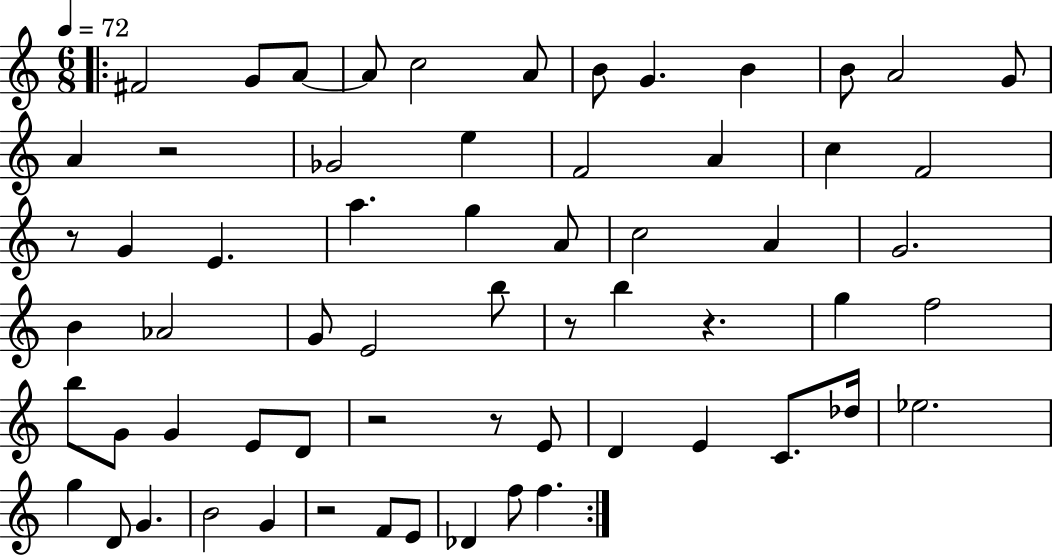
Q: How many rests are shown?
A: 7